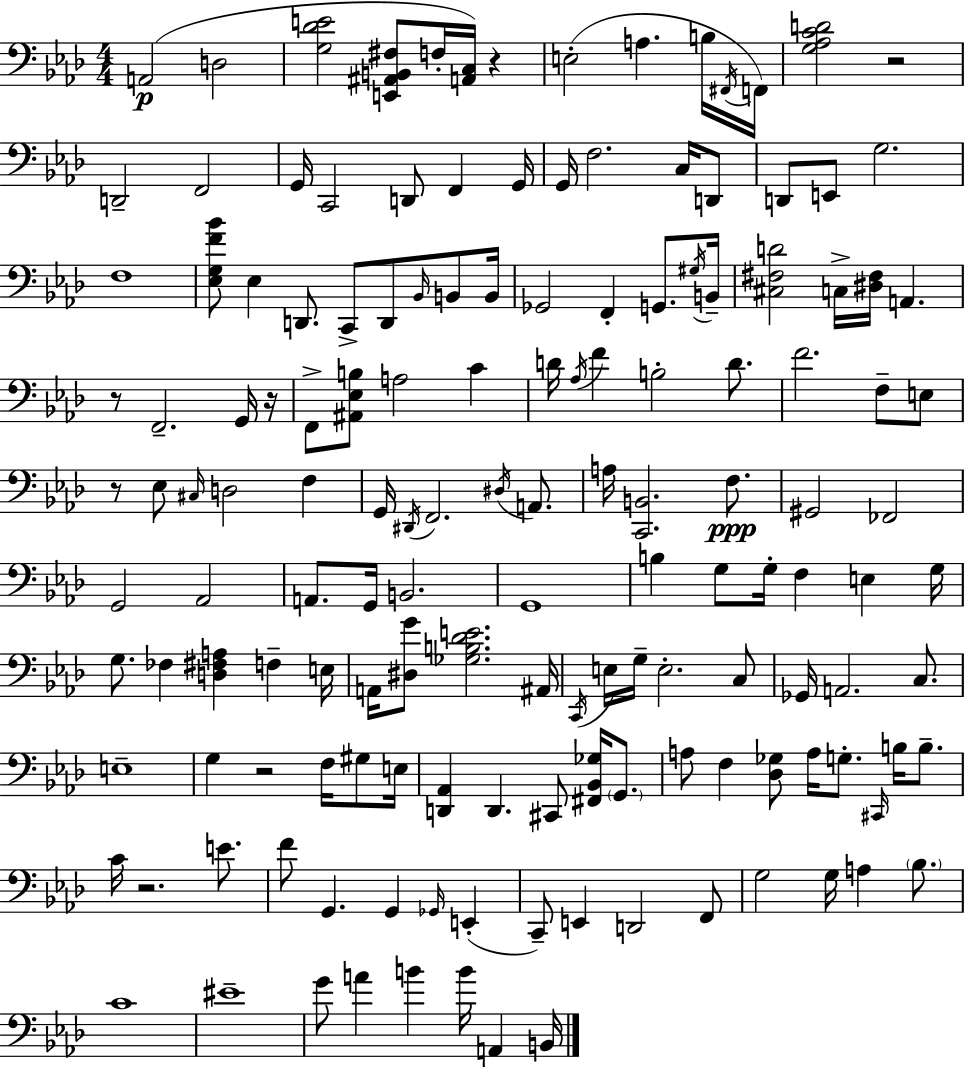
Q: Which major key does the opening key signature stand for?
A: Ab major